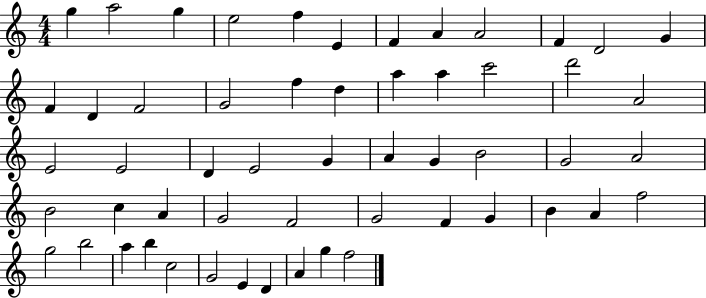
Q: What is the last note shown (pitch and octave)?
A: F5